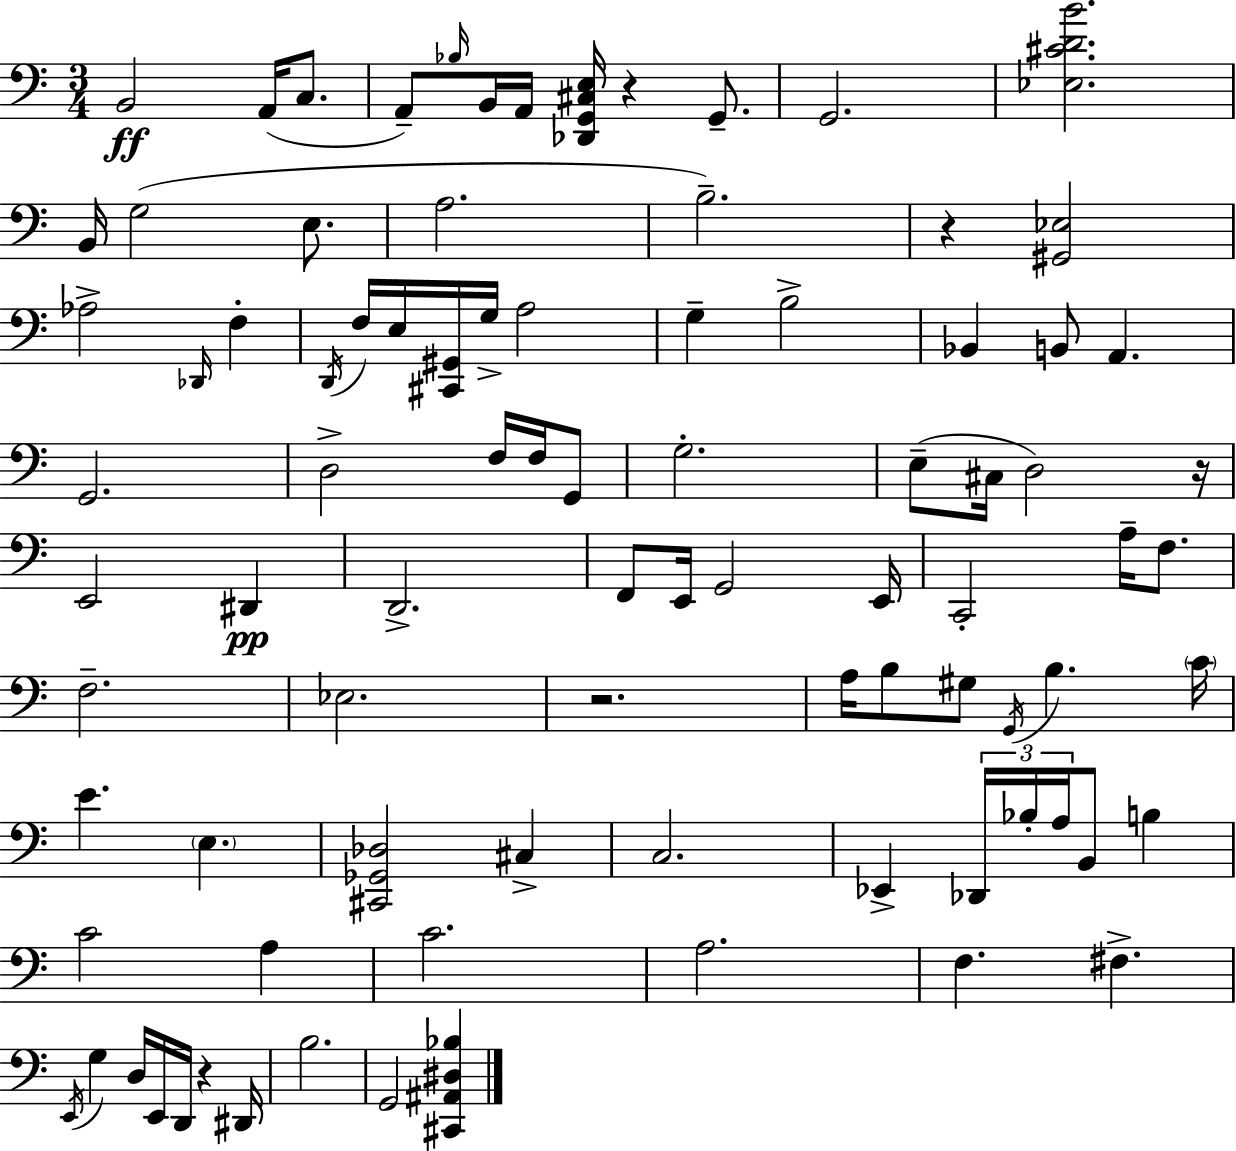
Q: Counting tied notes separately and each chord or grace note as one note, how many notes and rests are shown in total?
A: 89